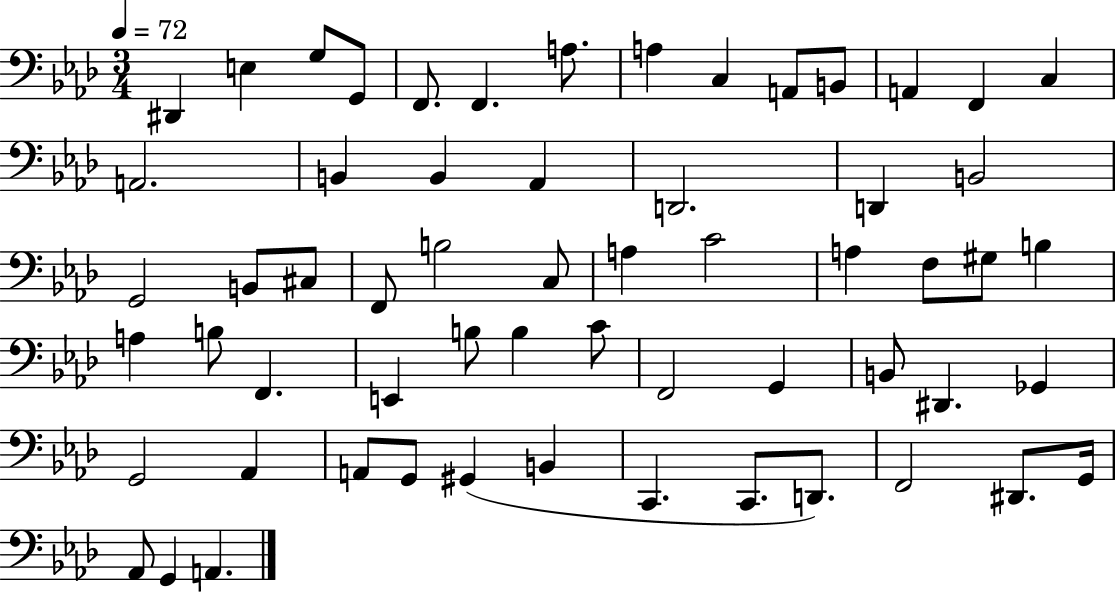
X:1
T:
M:3/4
L:1/8
Q:1/4=72
K:Ab clef=bass
^D,,2 =E,2 G, G,, | F,,3/2 F,,3 =A,3/2 | =A,2 C,2 =A,, =B,, | =A,,2 F,,2 C,2 |
=A,,6 | =B,,2 =B,,2 A,,2 | =D,,6 | =D,,2 =B,,4 |
G,,4 =B,, ^C, | F,, =B,4 C, | =A,2 C4 | =A,2 F, ^G, =B,2 |
=A,2 =B, F,,3 | =E,,2 =B, =B,2 C | F,,4 G,,2 | =B,, ^D,,3 _G,,2 |
G,,4 A,,2 | =A,, G,, (^G,,2 =B,,2 | C,,3 C,,3/2 =D,,3/2) | F,,4 ^D,,3/2 G,,/2 |
A,, G,,2 =A,,3 |]